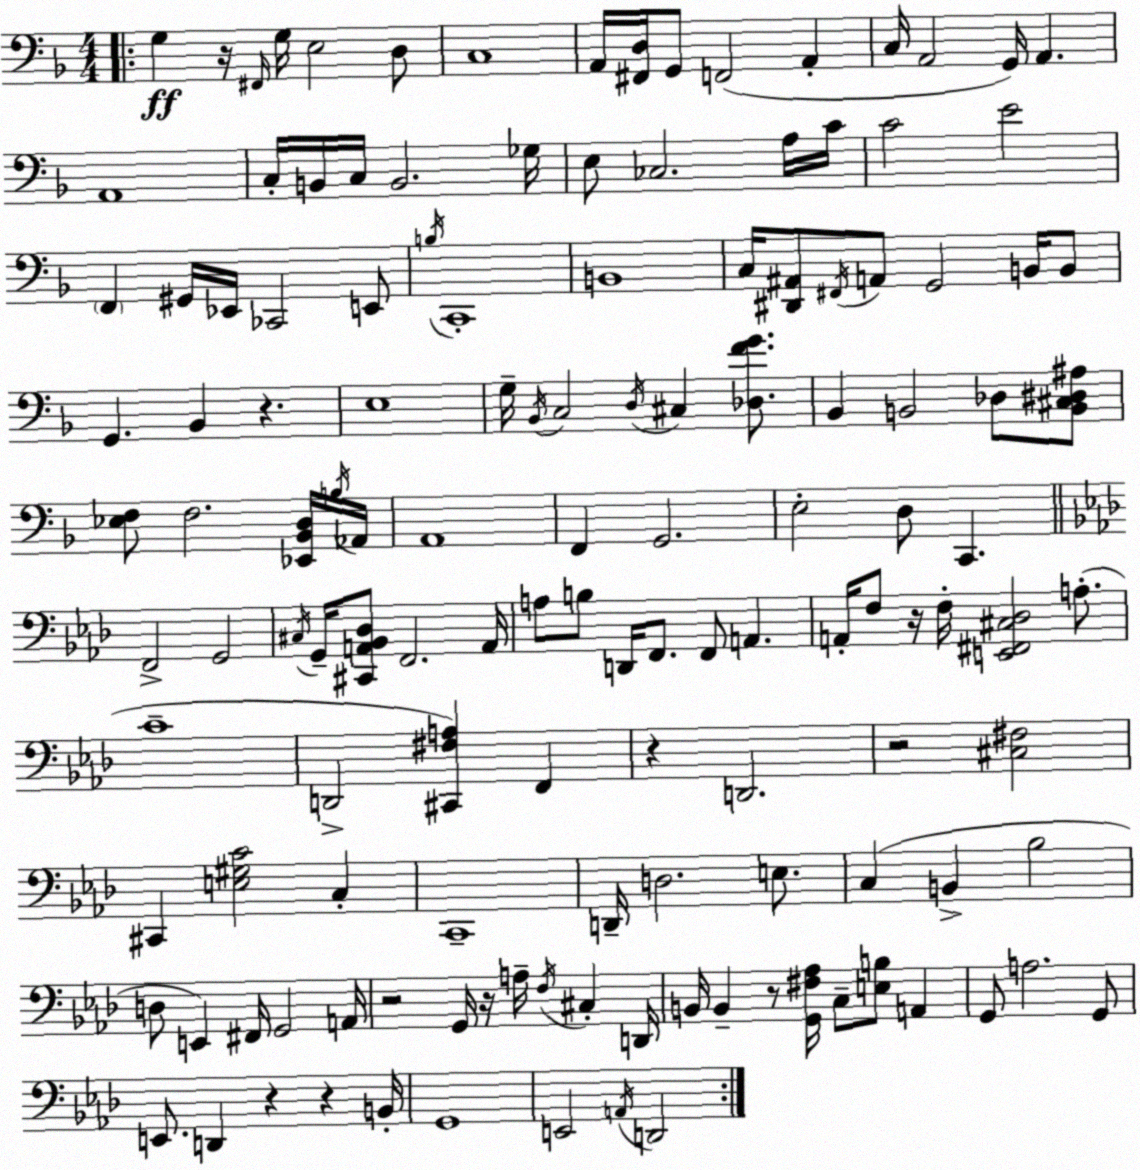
X:1
T:
M:4/4
L:1/8
K:Dm clef=bass
|: !ff!G,2 z/2 {^F,,/2} G,/2 E,4 D, | C,8 | A,,/2 [^F,,D,]/2 G,, (=F,,4 .A,,2 | C,/2 A,,4 G,,/2) A,,3 |
A,,8 | .C,/2 =B,,/2 C,/2 =B,,6 _G,/2 | E, _C,6 A,/2 =C/2 | C4 E4 |
F,,2 ^G,,/2 _E,,/2 _C,,4 =E,, | {/=B,/2} .C,,8 | =B,,8 | C,/2 [^D,,^A,,] {/^F,,/2} =A,, G,,4 =B,,/2 =B,, |
G,,3 B,,2 z3 | E,8 | !tenuto!G,/2 {/B,,/2} C,4 {/D,/2} ^C,2 [_D,FG]3/2 | B,,2 =B,,4 _D, [=B,,^C,^D,^A,] |
[_E,F,] F,6 [_E,,B,,D,]/2 {/=B,/2} _A,,/2 | A,,8 | F,,2 G,,6 | .E,4 D, C,,3 ||
K:Ab clef=bass
!accent!F,,4 G,,4 | {/^C,/2} !tenuto!G,,/2 [^C,,=A,,B,,D,] F,,6 =A,,/2 | =A, =B, =D,,/2 F,,3/2 F,, =A,,3 | .=A,,/2 F, z/2 .F,/2 [=E,,^F,,^C,D,]4 (.=A,3/2 |
!tenuto!C8 | !accent!=D,,4 [^C,,^F,=A,]2) =F,,2 | z2 =D,,6 | z4 [^C,^F,]4 |
^C,,2 [=E,^G,=C]4 .=C,2 | !tenuto!C,,8 | !tenuto!=D,,/2 =D,6 =E,3/2 | (C,2 !accent!=B,,2 _B,4 |
=D, =E,,2) ^F,,/2 G,,4 =A,,/2 | z4 G,,/2 z/2 !tenuto!=A,/2 {/F,/2} .^C,2 =D,,/2 | =B,,/2 !tenuto!=B,,2 z [G,,^F,A,]/2 !tenuto!C, [=E,=B,] =A,,2 | G,, =A,6 G,, |
=E,,3/2 =D,,2 z2 z2 .=B,,/2 | G,,8 | =E,,4 {/=A,,/2} =D,,4 :|